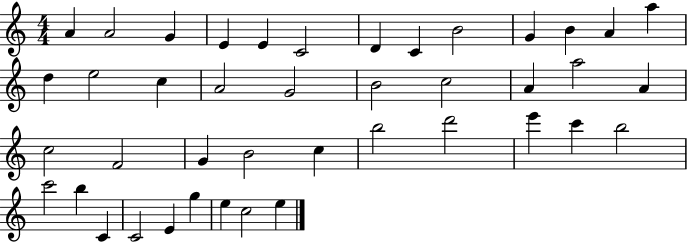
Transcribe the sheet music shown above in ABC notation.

X:1
T:
M:4/4
L:1/8
K:C
A2 A4 G2 | E2 E2 C4 | D2 C2 B4 | G2 B2 A2 a2 |
d2 e4 c2 | A4 G4 | B4 c4 | A2 a4 A2 |
c4 F4 | G2 B4 c2 | b4 d'4 | e'2 c'2 b4 |
c'4 b2 C2 | C4 E2 g2 | e2 c4 e2 |]